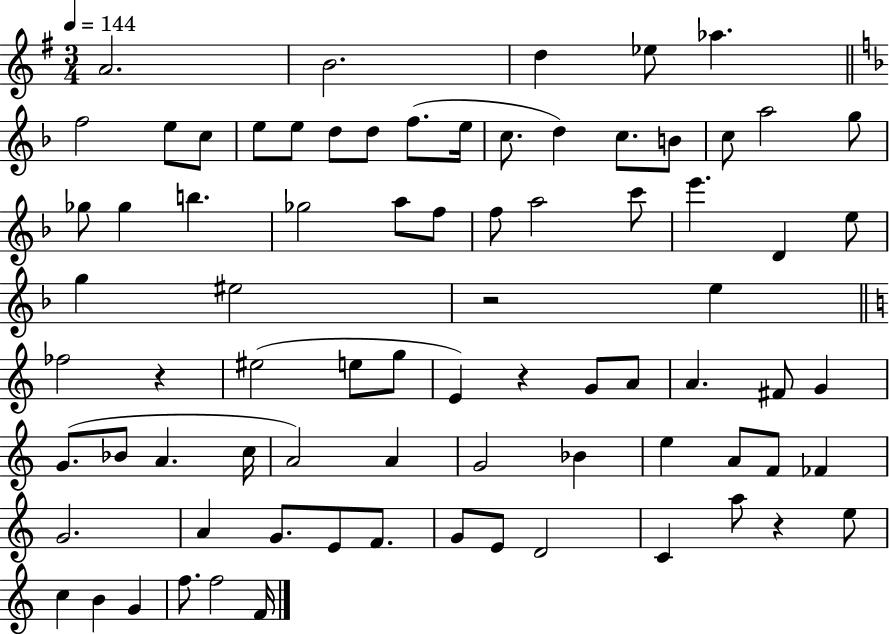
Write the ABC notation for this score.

X:1
T:
M:3/4
L:1/8
Q:1/4=144
K:G
A6 | B6 | d2 _e _a3 ||
K:F
f4 e c | e e d d (f3/2 e/2 | c3/2 d2) c3/2 =B | c a4 g |
_g _g2 =b3 | _g4 a f | f a4 c' | e'3 D2 e |
g2 ^e4 | z4 e2 ||
K:C
_f4 z2 | (^e4 =e g | E2) z2 G A | A3 ^F G2 |
(G3/2 _B A3 c/2 | A4) A2 | G4 _B2 | e2 A F _F2 |
G6 | A2 G3/2 E F3/2 | G E D4 | C2 a z2 e |
c2 B2 G2 | f3/2 f4 F/2 |]